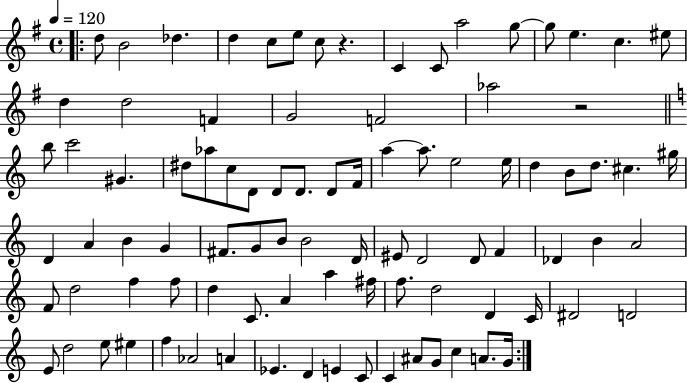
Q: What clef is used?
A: treble